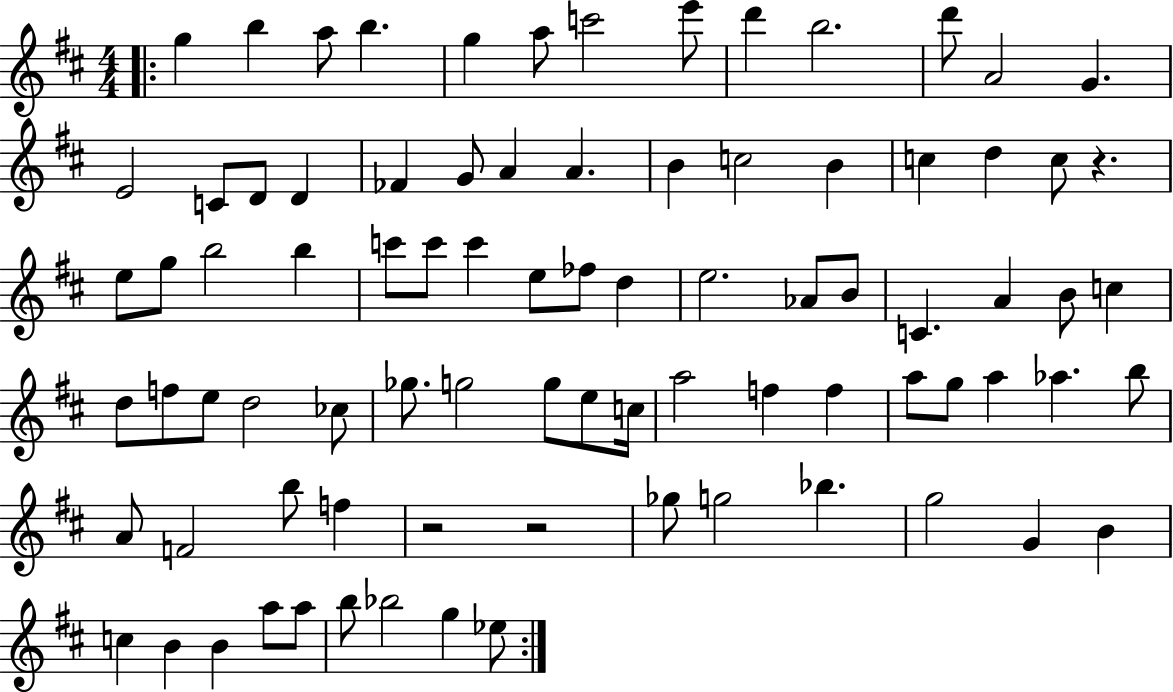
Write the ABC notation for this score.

X:1
T:
M:4/4
L:1/8
K:D
|: g2 b2 a b3 | g2 a =c'4 e' | d'2 b6 | d' A4 G3 |
E4 =C D D2 | _F2 G A2 A3 | B2 =c4 B2 | =c2 d2 =c z3 |
e g b4 b2 | =c' =c' =c'2 e _f d2 | e6 _A B | =C3 A2 B =c2 |
d =f e d4 _c | _g3/2 =g4 =g e =c/2 | a4 =f2 =f2 | a g a2 _a3 b |
A =F4 b =f2 | z4 z4 | _g =g4 _b3 | g4 G2 B2 |
=c2 B2 B2 a a | b _b4 g2 _e :|